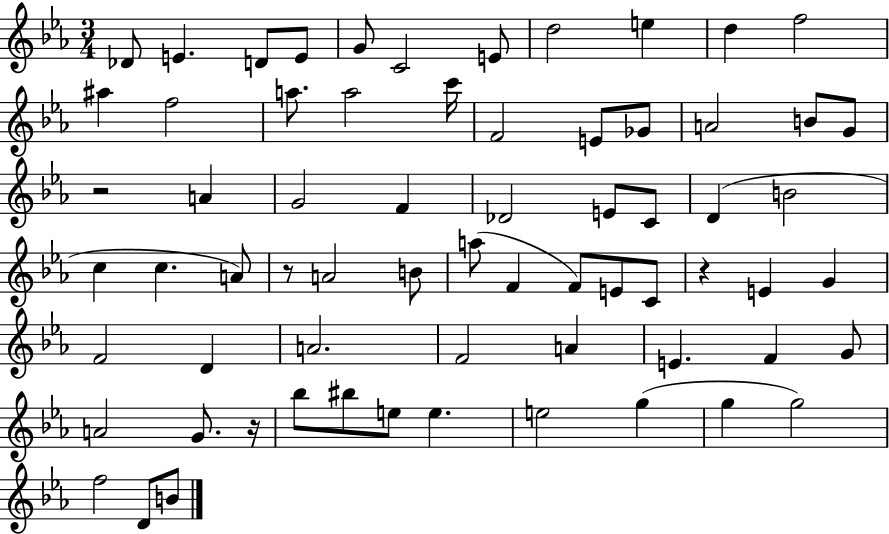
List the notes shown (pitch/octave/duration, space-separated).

Db4/e E4/q. D4/e E4/e G4/e C4/h E4/e D5/h E5/q D5/q F5/h A#5/q F5/h A5/e. A5/h C6/s F4/h E4/e Gb4/e A4/h B4/e G4/e R/h A4/q G4/h F4/q Db4/h E4/e C4/e D4/q B4/h C5/q C5/q. A4/e R/e A4/h B4/e A5/e F4/q F4/e E4/e C4/e R/q E4/q G4/q F4/h D4/q A4/h. F4/h A4/q E4/q. F4/q G4/e A4/h G4/e. R/s Bb5/e B#5/e E5/e E5/q. E5/h G5/q G5/q G5/h F5/h D4/e B4/e